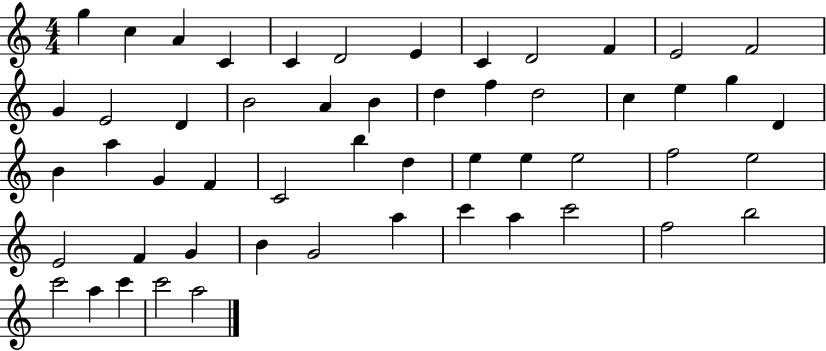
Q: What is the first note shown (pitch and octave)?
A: G5